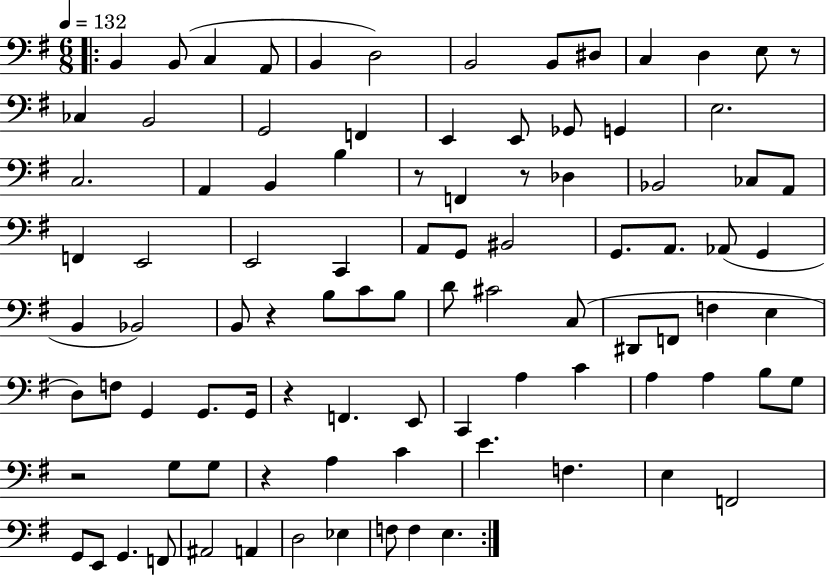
X:1
T:
M:6/8
L:1/8
Q:1/4=132
K:G clef=bass
|: B,,2 (B,, C,2 A,, | B,,2 D,4) | B,,4 B,, ^D, | C,2 D,2 E, z |
_C,2 B,,4 | G,,4 =F,,2 | E,,2 E,, _G,, =G,,2 | E,6 |
C,6 | A,,2 B,,2 B,2 | z =F,,2 z _D,2 | _B,,4 _C, A,, |
=F,,2 E,,4 | E,,4 C,,2 | A,, G,, ^B,,4 | G,,3/2 A,,3/2 (_A,, G,,2 |
B,,2 _B,,4) | B,, z2 B, C B, | D ^C4 (=C, | ^D,, =F,, =F,2 E,2 |
D,) =F, G,,2 G,,3/2 G,,/2 | z2 =F,,3 E,, | C,,2 A,2 C2 | A,2 A,2 B, G, |
z4 G, G, | z2 A,2 C2 | E3 =F,3 | E,2 =F,,4 |
G,, E,, G,,3 =F,, | ^A,,4 =A,,2 | D,4 _E,2 | =F, =F,2 E,3 :|